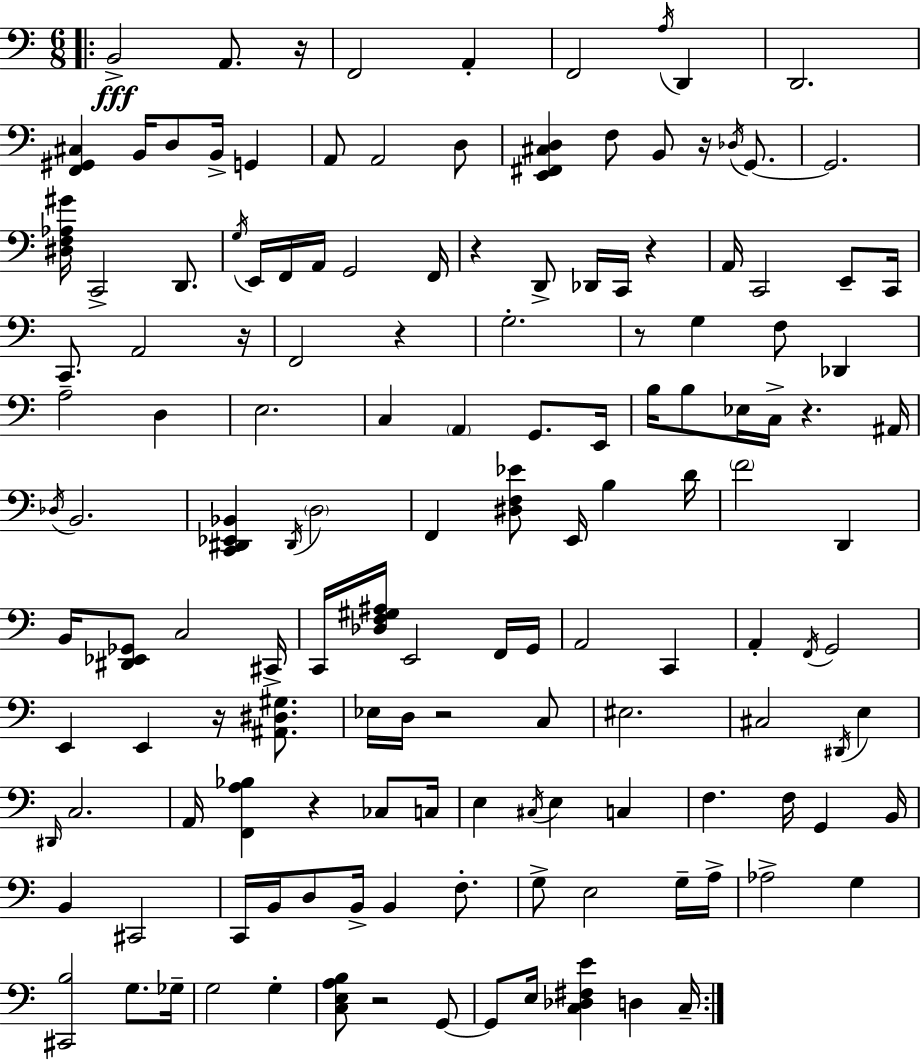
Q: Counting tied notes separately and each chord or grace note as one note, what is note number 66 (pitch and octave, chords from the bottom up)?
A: B3